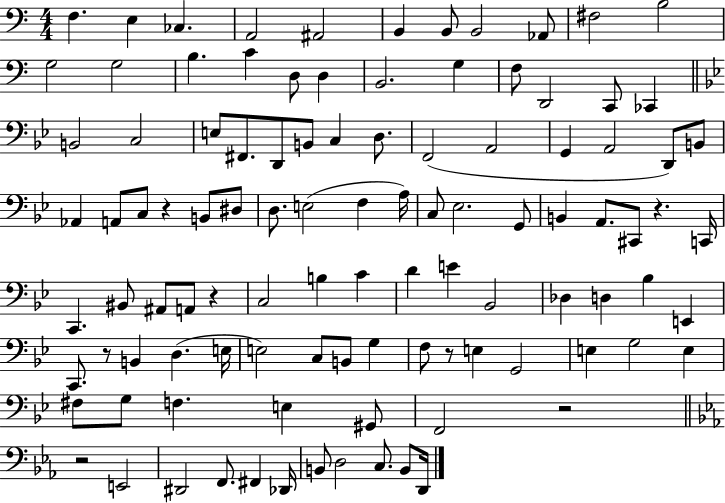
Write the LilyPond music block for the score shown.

{
  \clef bass
  \numericTimeSignature
  \time 4/4
  \key c \major
  f4. e4 ces4. | a,2 ais,2 | b,4 b,8 b,2 aes,8 | fis2 b2 | \break g2 g2 | b4. c'4 d8 d4 | b,2. g4 | f8 d,2 c,8 ces,4 | \break \bar "||" \break \key g \minor b,2 c2 | e8 fis,8. d,8 b,8 c4 d8. | f,2( a,2 | g,4 a,2 d,8) b,8 | \break aes,4 a,8 c8 r4 b,8 dis8 | d8. e2( f4 a16) | c8 ees2. g,8 | b,4 a,8. cis,8 r4. c,16 | \break c,4. bis,8 ais,8 a,8 r4 | c2 b4 c'4 | d'4 e'4 bes,2 | des4 d4 bes4 e,4 | \break c,8. r8 b,4 d4.( e16 | e2) c8 b,8 g4 | f8 r8 e4 g,2 | e4 g2 e4 | \break fis8 g8 f4. e4 gis,8 | f,2 r2 | \bar "||" \break \key ees \major r2 e,2 | dis,2 f,8. fis,4 des,16 | b,8 d2 c8. b,8 d,16 | \bar "|."
}